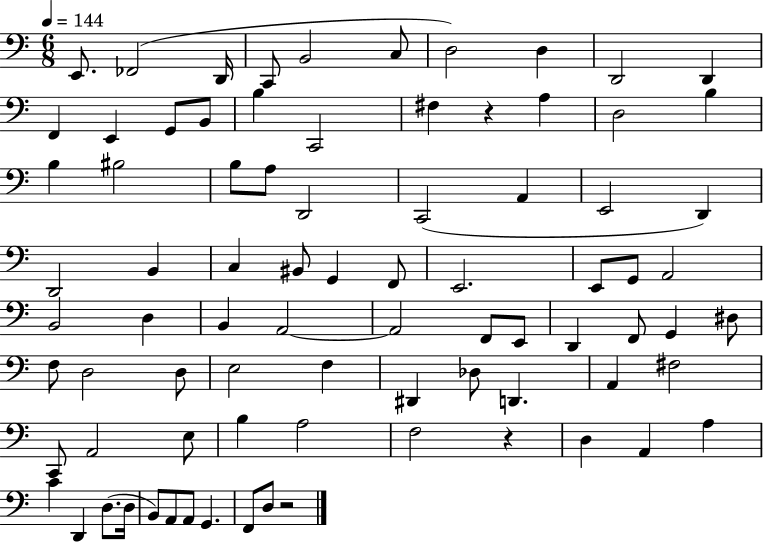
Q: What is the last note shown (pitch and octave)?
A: D3